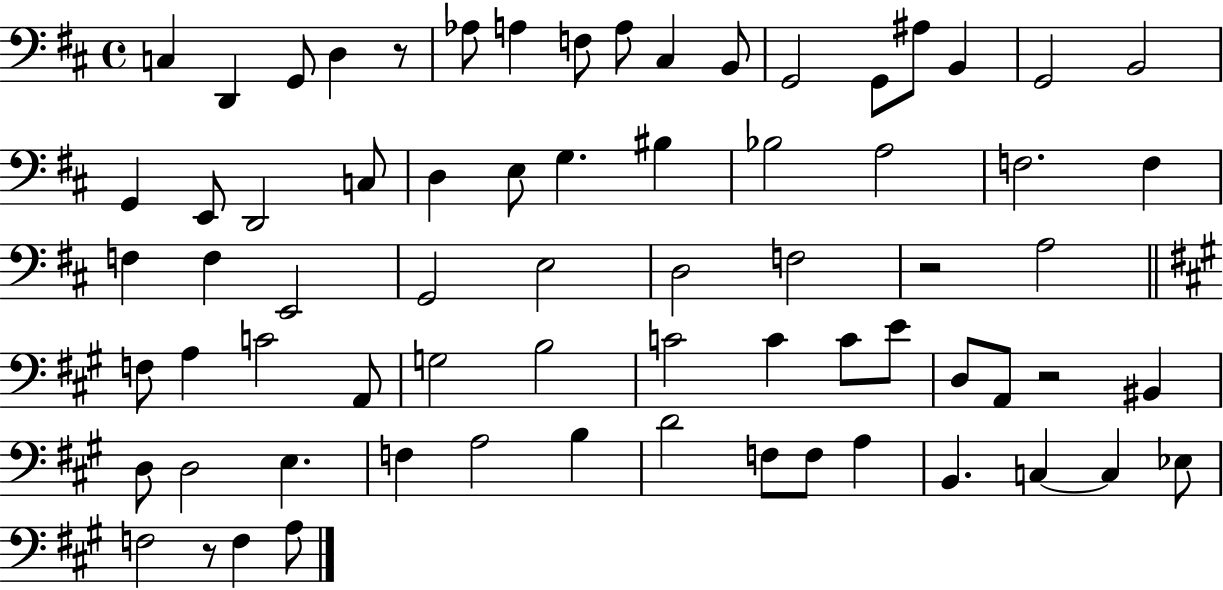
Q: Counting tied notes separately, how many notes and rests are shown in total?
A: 70